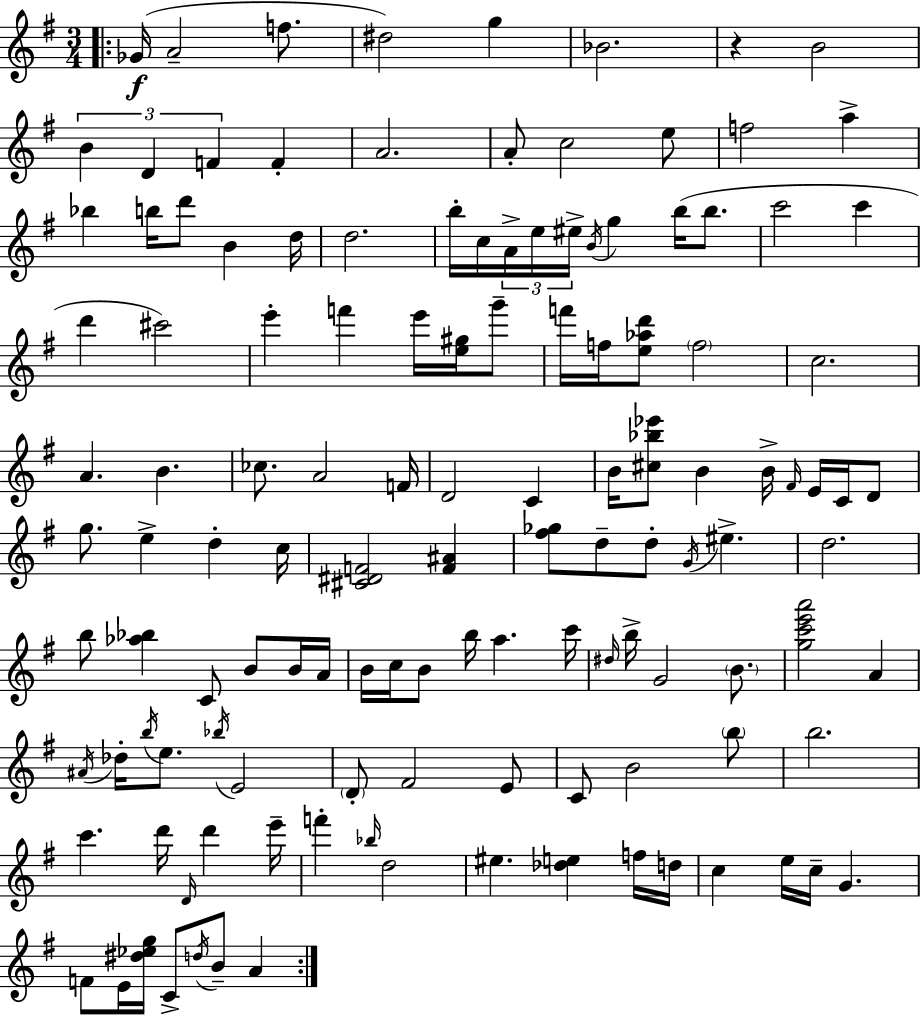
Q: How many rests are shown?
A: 1